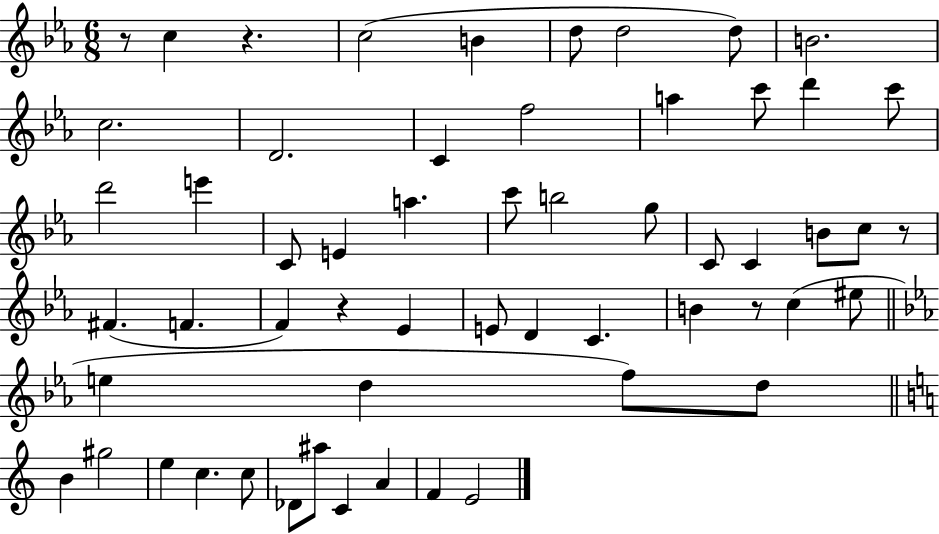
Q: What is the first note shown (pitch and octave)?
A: C5